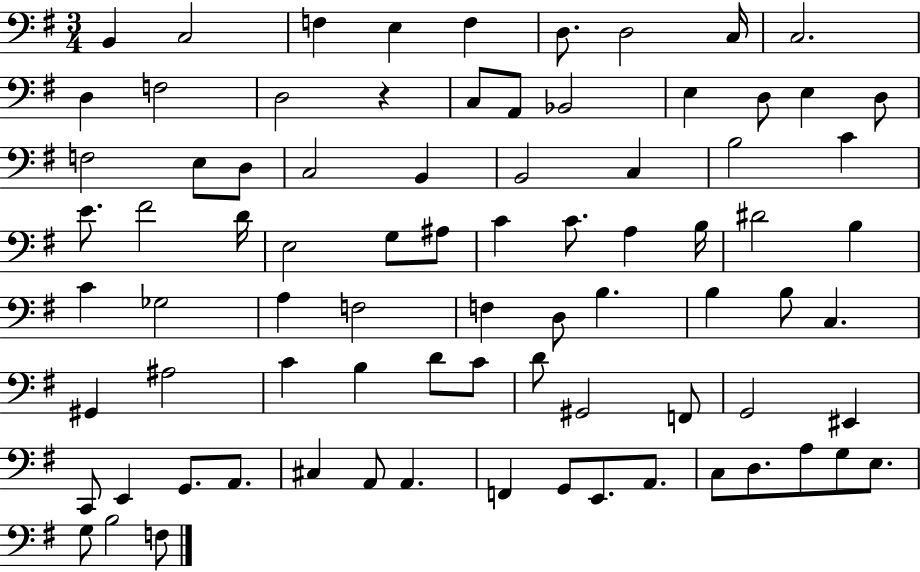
B2/q C3/h F3/q E3/q F3/q D3/e. D3/h C3/s C3/h. D3/q F3/h D3/h R/q C3/e A2/e Bb2/h E3/q D3/e E3/q D3/e F3/h E3/e D3/e C3/h B2/q B2/h C3/q B3/h C4/q E4/e. F#4/h D4/s E3/h G3/e A#3/e C4/q C4/e. A3/q B3/s D#4/h B3/q C4/q Gb3/h A3/q F3/h F3/q D3/e B3/q. B3/q B3/e C3/q. G#2/q A#3/h C4/q B3/q D4/e C4/e D4/e G#2/h F2/e G2/h E#2/q C2/e E2/q G2/e. A2/e. C#3/q A2/e A2/q. F2/q G2/e E2/e. A2/e. C3/e D3/e. A3/e G3/e E3/e. G3/e B3/h F3/e